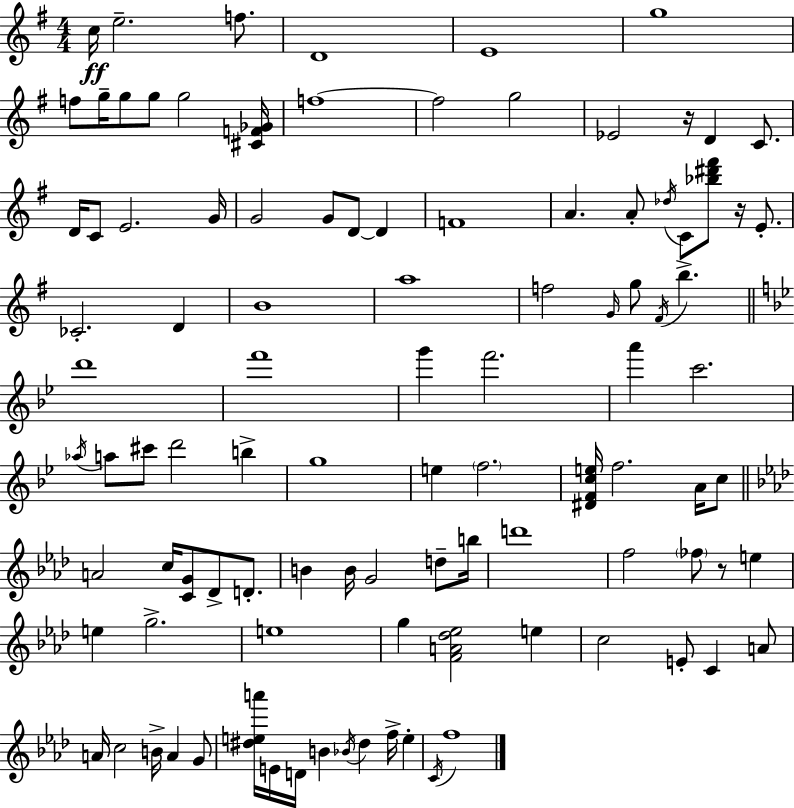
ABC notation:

X:1
T:
M:4/4
L:1/8
K:Em
!ff!c/2 !tenuto!e6 =f3/2 | D8 | E8 | g8 |
=f !tenuto!g/2 g g g4 [^C=F_G]/2 | =f8- | =f4 g4 | _E4 z/2 D2 C3/2 |
D/2 C E6 G/2 | G4 G D- D2 | =F8 | A3 .A {/_d/2} C [_b^d'f'] z/2 .E3/2 |
._C6 D2 | B8 | a8 | =f4 {G/2} g {/^F/2} !accent!b3 ||
K:Gm
d'8 | f'8 | g'2 f'6 | a'2 c'6 |
{/_a/2} =a ^c' d'4 !accent!=b2 | g8 | =e2 f6 | [^DFc=e]/2 f6 A/2 c ||
K:Ab
=A4 c/2 [CG] !accent!D .=D3/2 | =B2 =B/2 G4 !tenuto!=d =b/2 | =d'8 | f4 _f z =e2 |
=e2 !accent!g6 | =e8 | g2 [F=Ade]4 =e2 | c4 .=E C2 =A |
=A/2 c4 !accent!=B/2 =A2 G | [^d=e=a']/2 =E/2 =D/2 =B2 {/_B/2} ^d2 !accent!f/2 .=e2 | {/C/2} f8 |]